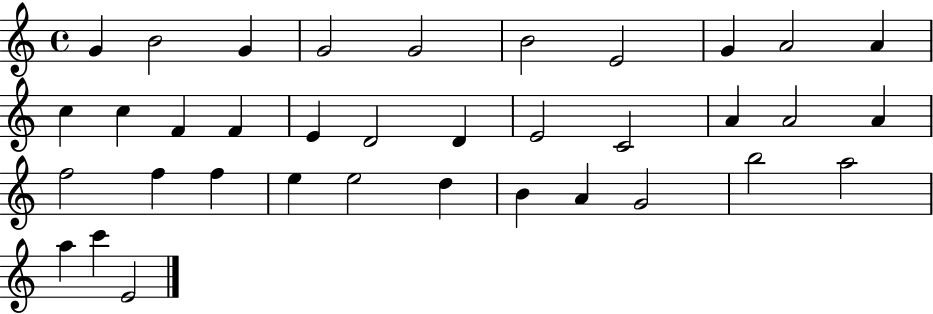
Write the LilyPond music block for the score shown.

{
  \clef treble
  \time 4/4
  \defaultTimeSignature
  \key c \major
  g'4 b'2 g'4 | g'2 g'2 | b'2 e'2 | g'4 a'2 a'4 | \break c''4 c''4 f'4 f'4 | e'4 d'2 d'4 | e'2 c'2 | a'4 a'2 a'4 | \break f''2 f''4 f''4 | e''4 e''2 d''4 | b'4 a'4 g'2 | b''2 a''2 | \break a''4 c'''4 e'2 | \bar "|."
}